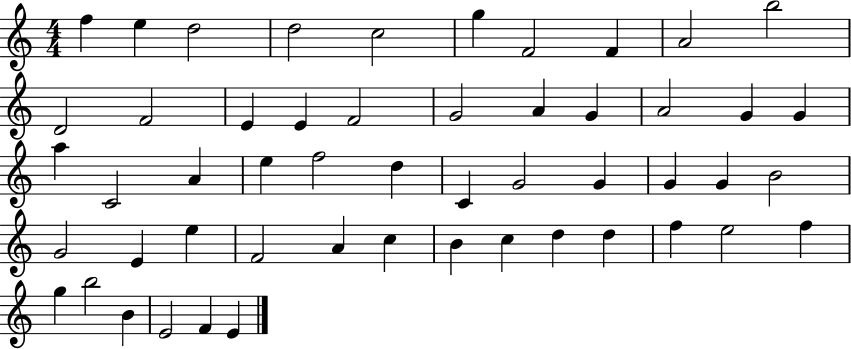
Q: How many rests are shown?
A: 0